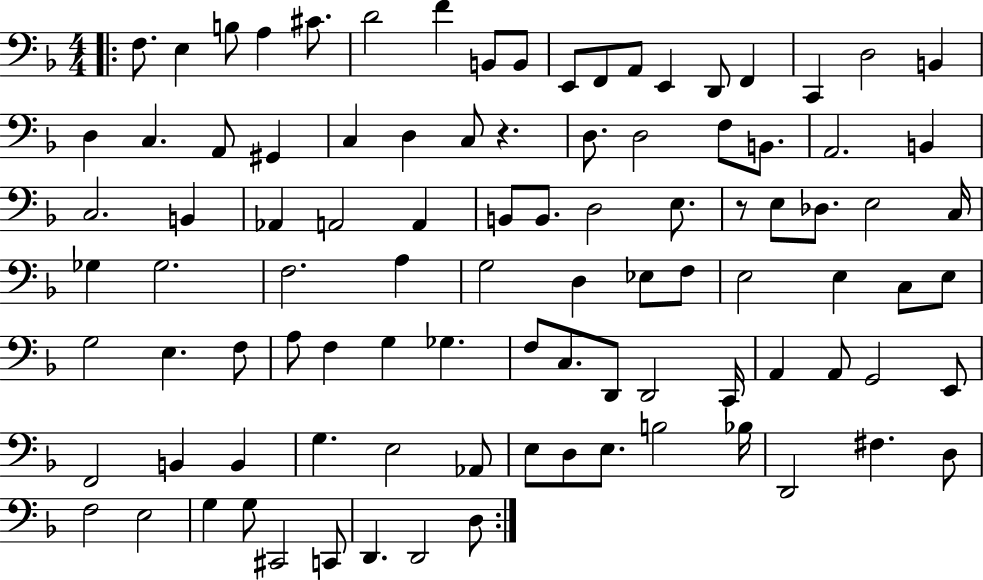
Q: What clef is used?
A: bass